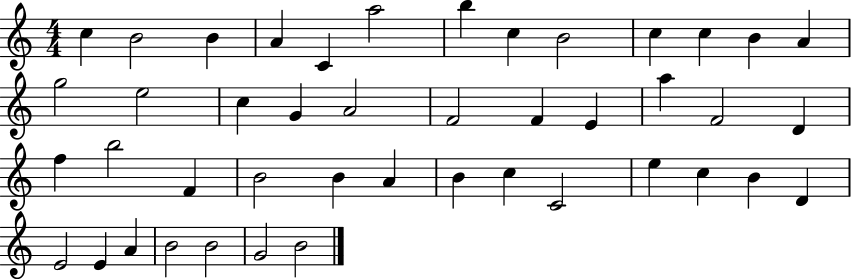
{
  \clef treble
  \numericTimeSignature
  \time 4/4
  \key c \major
  c''4 b'2 b'4 | a'4 c'4 a''2 | b''4 c''4 b'2 | c''4 c''4 b'4 a'4 | \break g''2 e''2 | c''4 g'4 a'2 | f'2 f'4 e'4 | a''4 f'2 d'4 | \break f''4 b''2 f'4 | b'2 b'4 a'4 | b'4 c''4 c'2 | e''4 c''4 b'4 d'4 | \break e'2 e'4 a'4 | b'2 b'2 | g'2 b'2 | \bar "|."
}